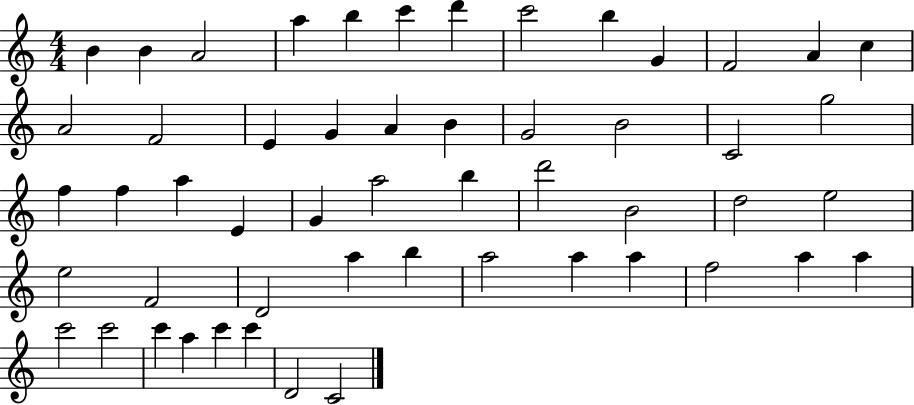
B4/q B4/q A4/h A5/q B5/q C6/q D6/q C6/h B5/q G4/q F4/h A4/q C5/q A4/h F4/h E4/q G4/q A4/q B4/q G4/h B4/h C4/h G5/h F5/q F5/q A5/q E4/q G4/q A5/h B5/q D6/h B4/h D5/h E5/h E5/h F4/h D4/h A5/q B5/q A5/h A5/q A5/q F5/h A5/q A5/q C6/h C6/h C6/q A5/q C6/q C6/q D4/h C4/h